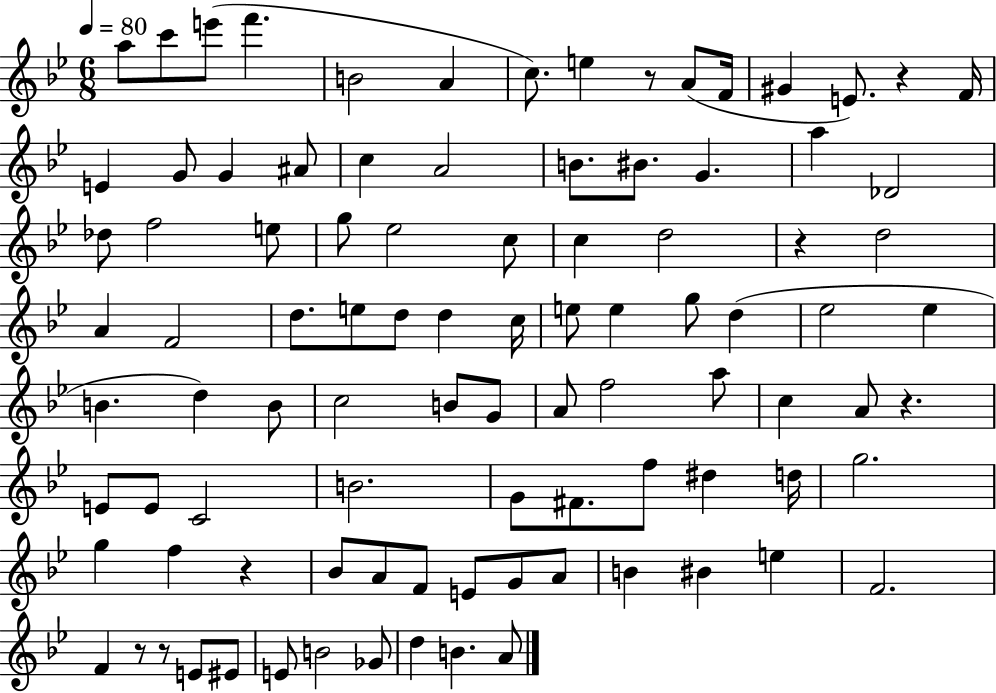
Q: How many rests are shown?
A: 7